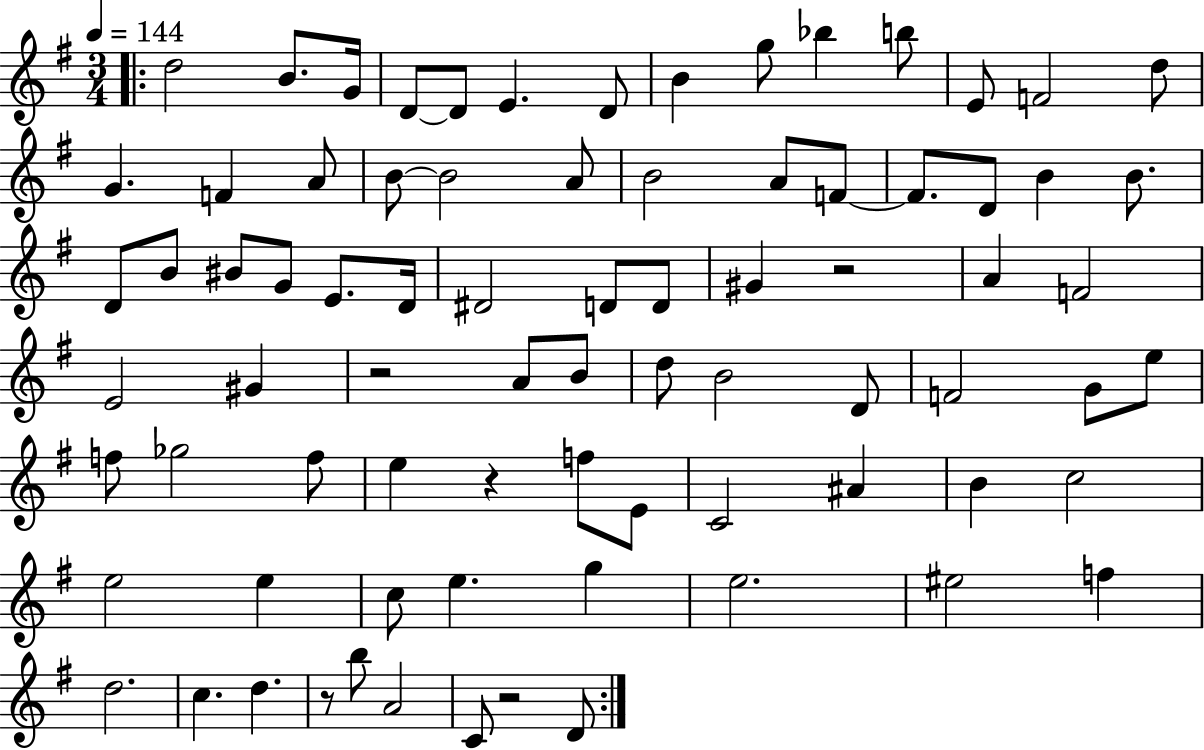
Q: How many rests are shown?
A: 5